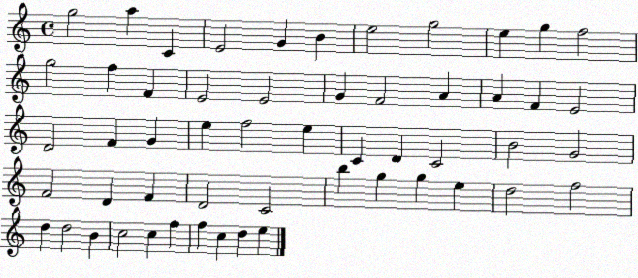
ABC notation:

X:1
T:
M:C
L:1/8
K:C
g4 a2 C2 | E4 G2 B2 | e4 g4 | e2 g2 f4 |
g4 f2 F2 | E4 E4 | G2 F4 A2 | A2 F2 E4 |
D4 F2 G2 | e2 f4 e2 | C2 D2 C4 | B4 G4 |
F4 D2 F2 | D4 C4 | b2 g2 g2 e2 | d4 f4 |
d2 d4 B2 | c4 c2 f2 | f2 c2 d2 e2 |]